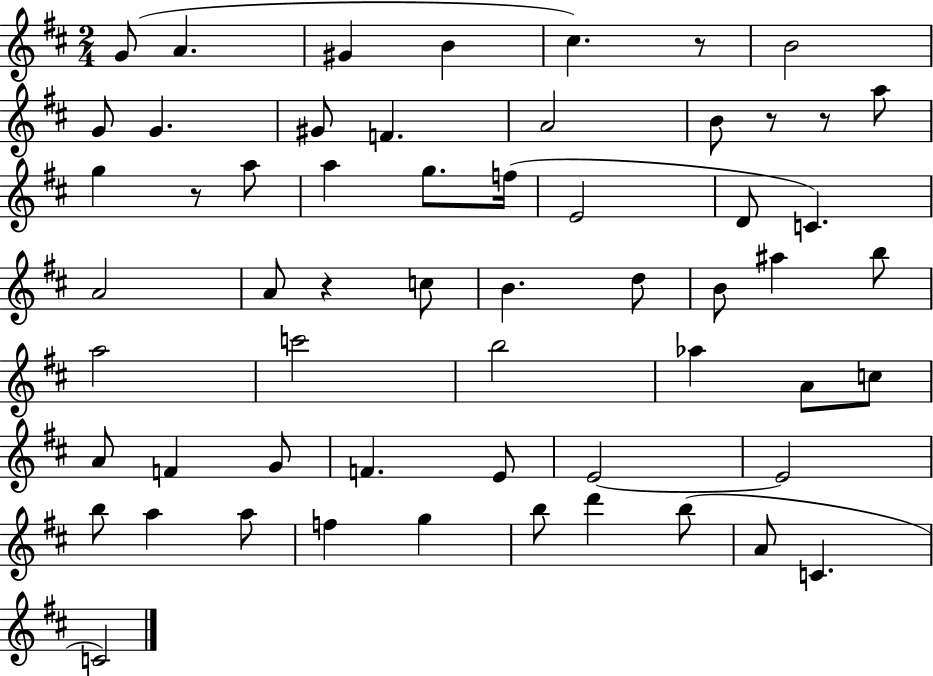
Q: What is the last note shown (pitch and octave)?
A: C4